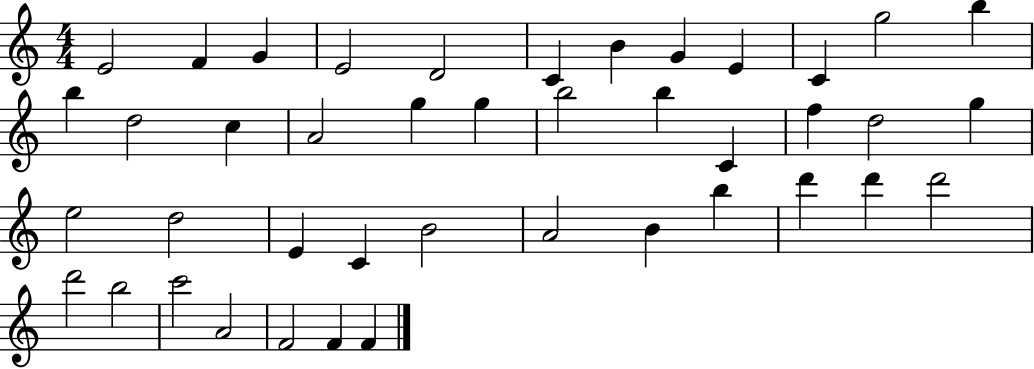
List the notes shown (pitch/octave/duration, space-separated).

E4/h F4/q G4/q E4/h D4/h C4/q B4/q G4/q E4/q C4/q G5/h B5/q B5/q D5/h C5/q A4/h G5/q G5/q B5/h B5/q C4/q F5/q D5/h G5/q E5/h D5/h E4/q C4/q B4/h A4/h B4/q B5/q D6/q D6/q D6/h D6/h B5/h C6/h A4/h F4/h F4/q F4/q